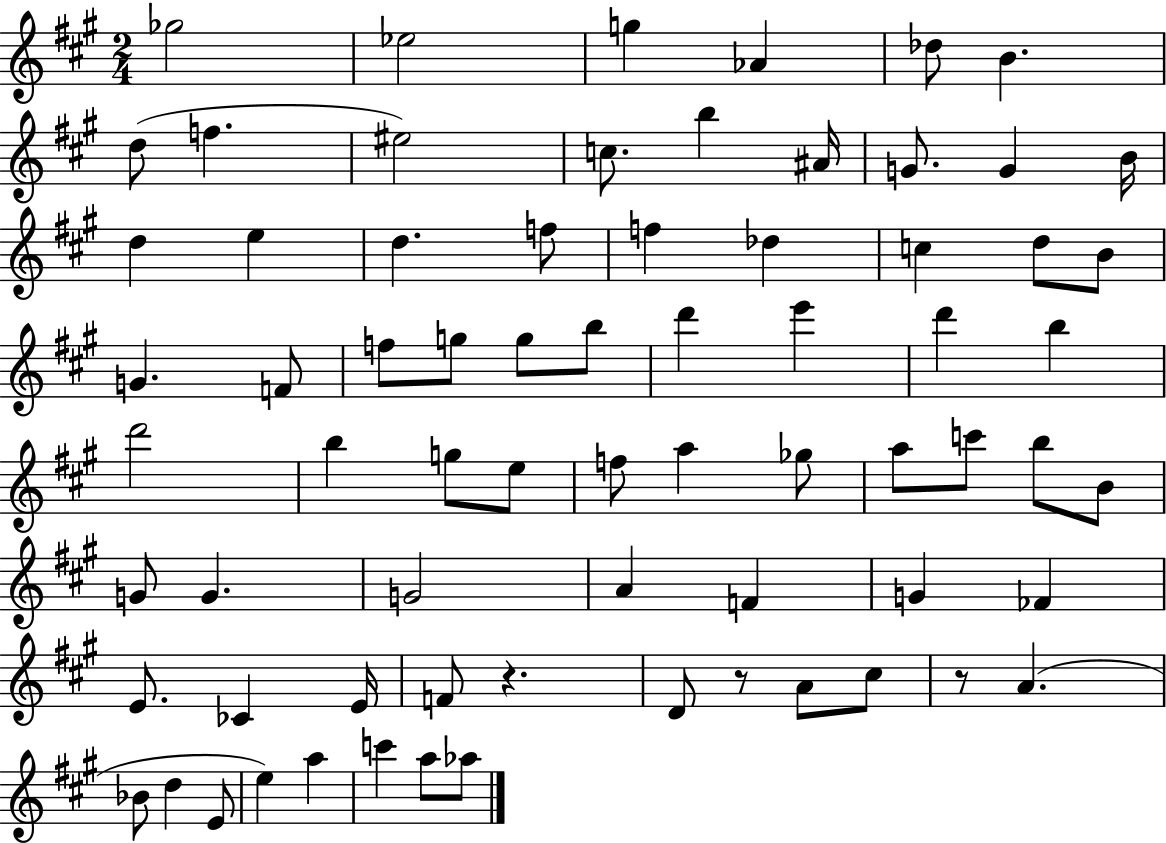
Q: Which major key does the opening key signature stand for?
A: A major